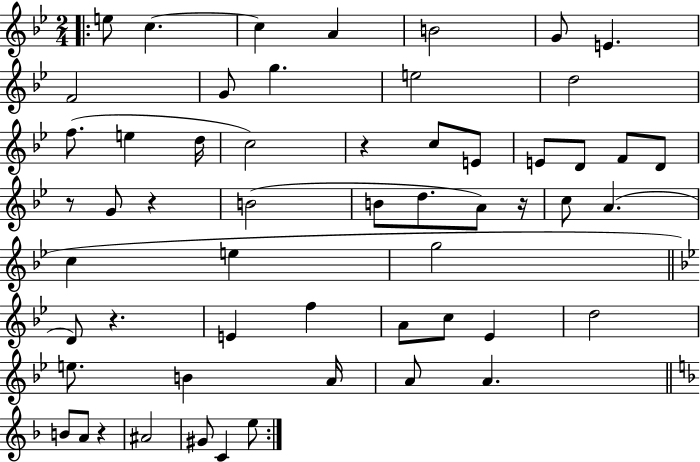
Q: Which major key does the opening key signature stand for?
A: Bb major